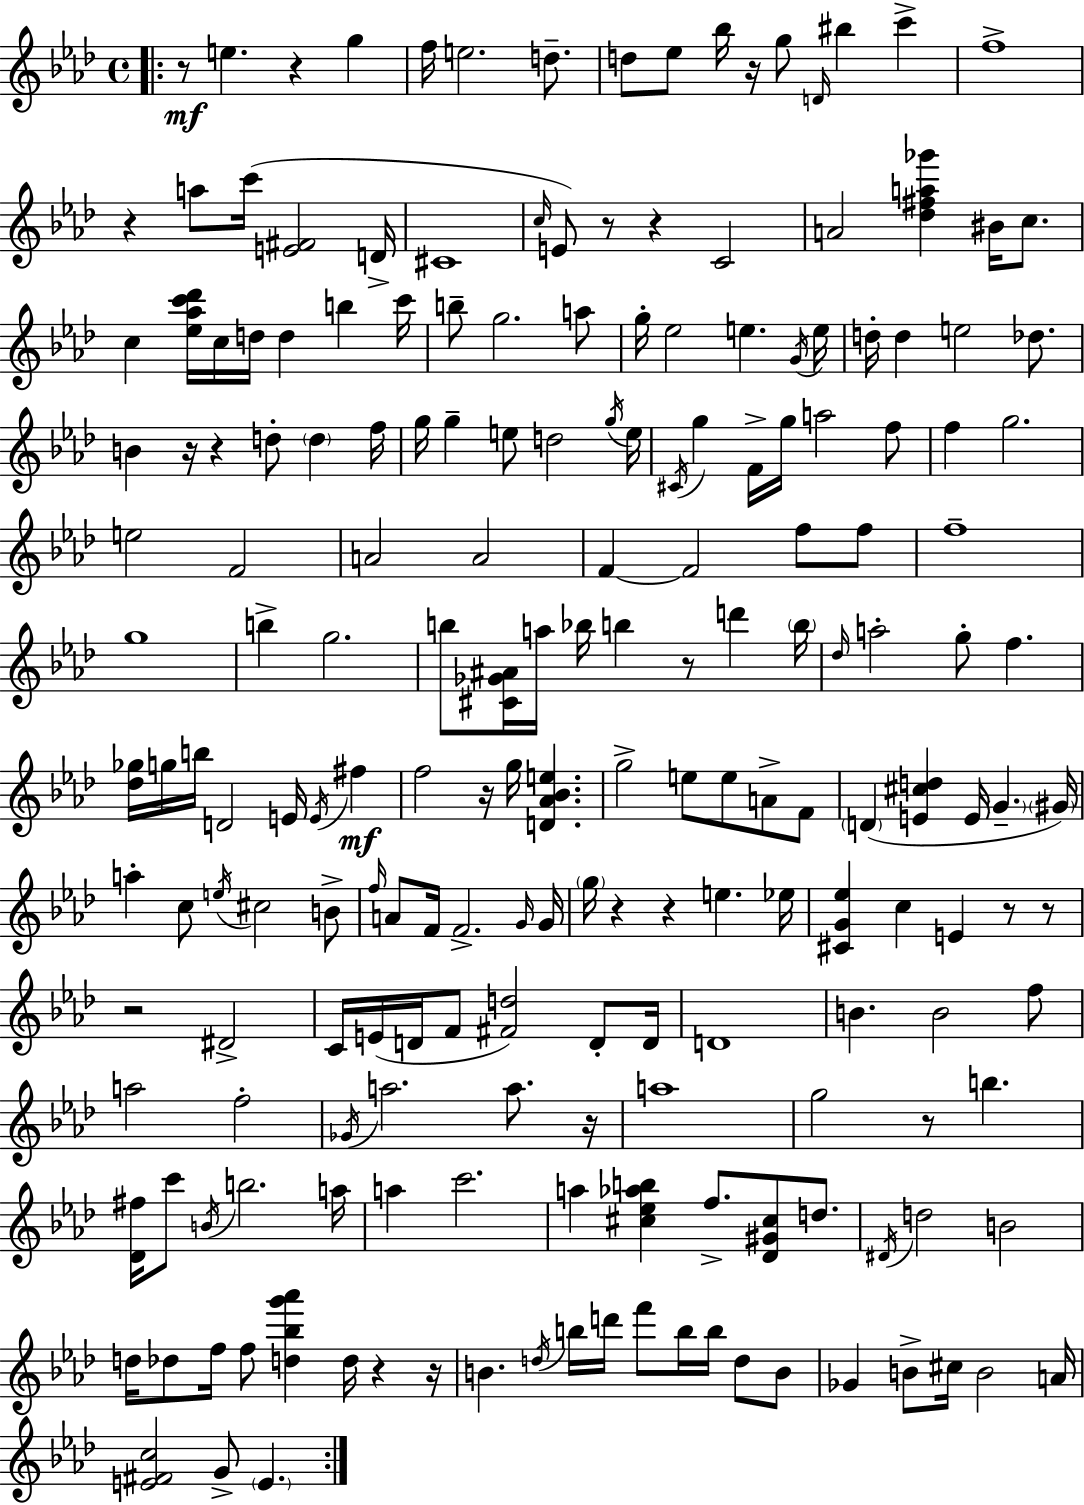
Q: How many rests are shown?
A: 19